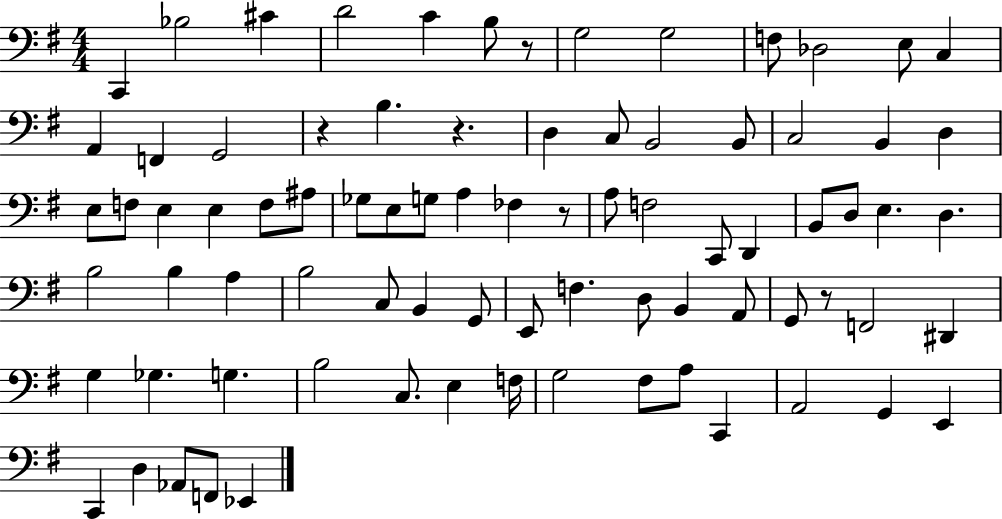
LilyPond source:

{
  \clef bass
  \numericTimeSignature
  \time 4/4
  \key g \major
  c,4 bes2 cis'4 | d'2 c'4 b8 r8 | g2 g2 | f8 des2 e8 c4 | \break a,4 f,4 g,2 | r4 b4. r4. | d4 c8 b,2 b,8 | c2 b,4 d4 | \break e8 f8 e4 e4 f8 ais8 | ges8 e8 g8 a4 fes4 r8 | a8 f2 c,8 d,4 | b,8 d8 e4. d4. | \break b2 b4 a4 | b2 c8 b,4 g,8 | e,8 f4. d8 b,4 a,8 | g,8 r8 f,2 dis,4 | \break g4 ges4. g4. | b2 c8. e4 f16 | g2 fis8 a8 c,4 | a,2 g,4 e,4 | \break c,4 d4 aes,8 f,8 ees,4 | \bar "|."
}